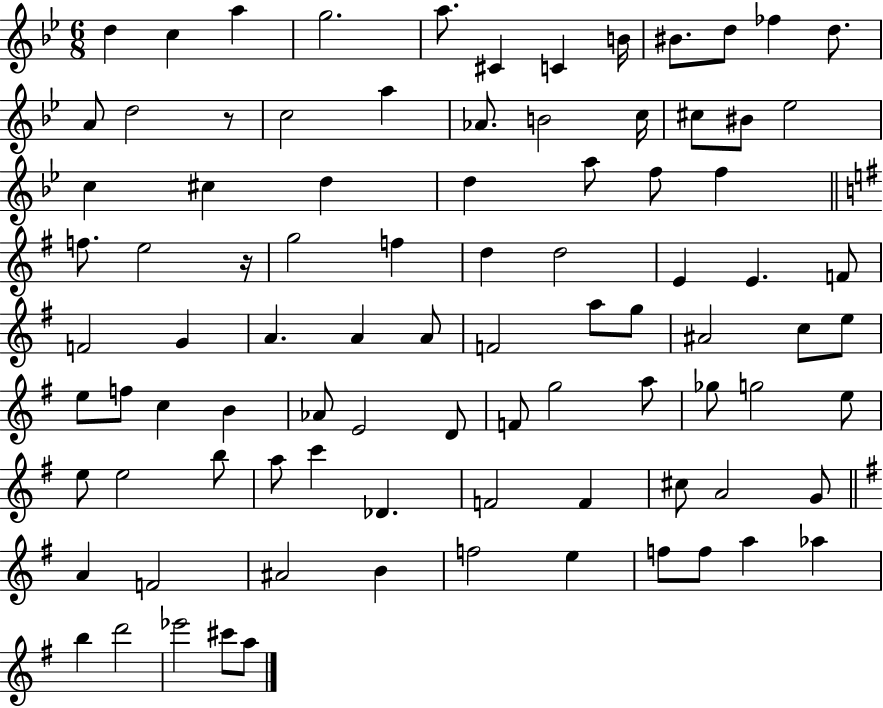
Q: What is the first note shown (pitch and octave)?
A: D5